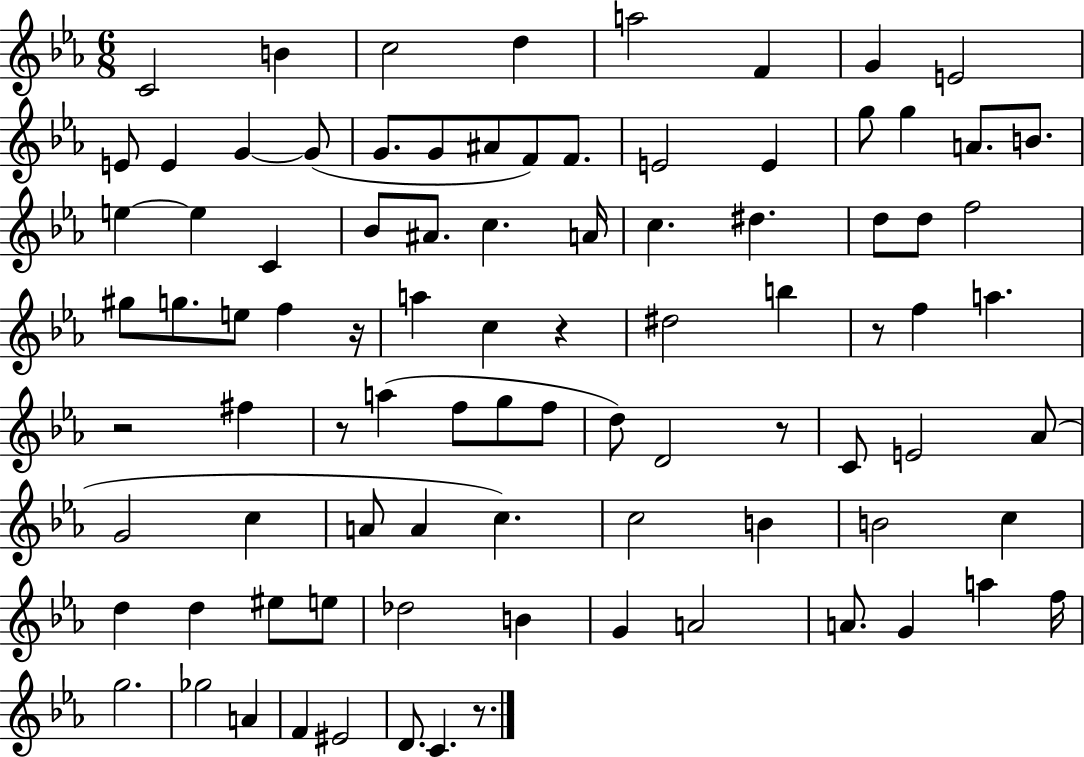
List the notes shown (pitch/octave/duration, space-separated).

C4/h B4/q C5/h D5/q A5/h F4/q G4/q E4/h E4/e E4/q G4/q G4/e G4/e. G4/e A#4/e F4/e F4/e. E4/h E4/q G5/e G5/q A4/e. B4/e. E5/q E5/q C4/q Bb4/e A#4/e. C5/q. A4/s C5/q. D#5/q. D5/e D5/e F5/h G#5/e G5/e. E5/e F5/q R/s A5/q C5/q R/q D#5/h B5/q R/e F5/q A5/q. R/h F#5/q R/e A5/q F5/e G5/e F5/e D5/e D4/h R/e C4/e E4/h Ab4/e G4/h C5/q A4/e A4/q C5/q. C5/h B4/q B4/h C5/q D5/q D5/q E#5/e E5/e Db5/h B4/q G4/q A4/h A4/e. G4/q A5/q F5/s G5/h. Gb5/h A4/q F4/q E#4/h D4/e. C4/q. R/e.